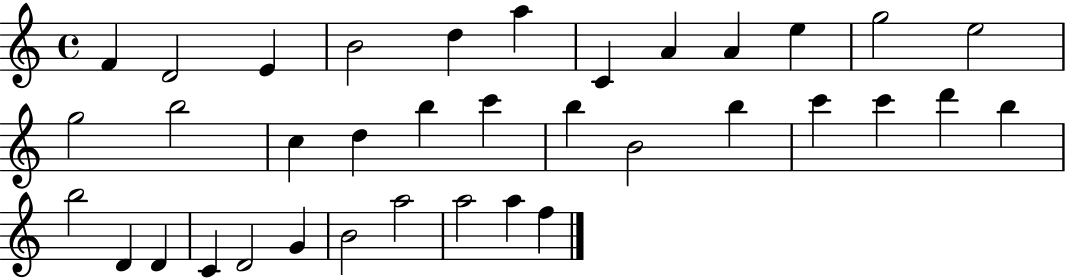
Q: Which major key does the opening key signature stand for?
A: C major